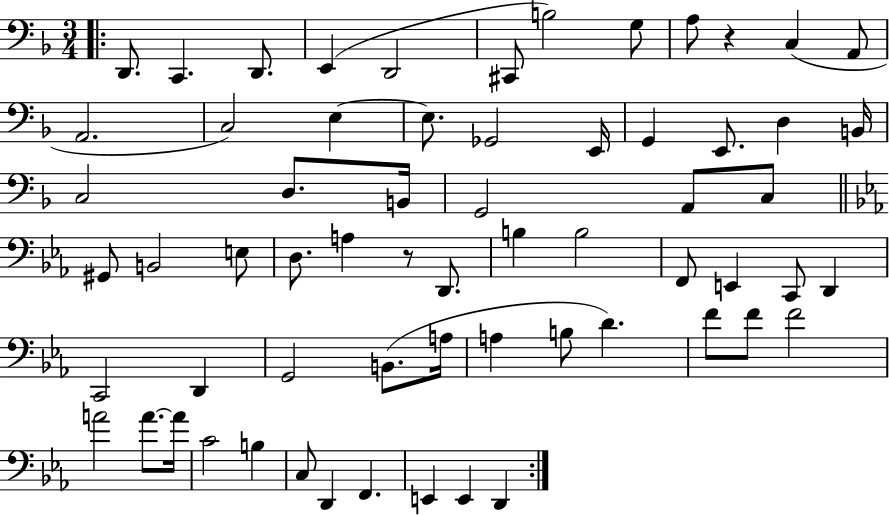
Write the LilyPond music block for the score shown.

{
  \clef bass
  \numericTimeSignature
  \time 3/4
  \key f \major
  \repeat volta 2 { \bar ".|:" d,8. c,4. d,8. | e,4( d,2 | cis,8 b2) g8 | a8 r4 c4( a,8 | \break a,2. | c2) e4~ | e8. ges,2 e,16 | g,4 e,8. d4 b,16 | \break c2 d8. b,16 | g,2 a,8 c8 | \bar "||" \break \key ees \major gis,8 b,2 e8 | d8. a4 r8 d,8. | b4 b2 | f,8 e,4 c,8 d,4 | \break c,2 d,4 | g,2 b,8.( a16 | a4 b8 d'4.) | f'8 f'8 f'2 | \break a'2 a'8.~ a'16 | c'2 b4 | c8 d,4 f,4. | e,4 e,4 d,4 | \break }
}